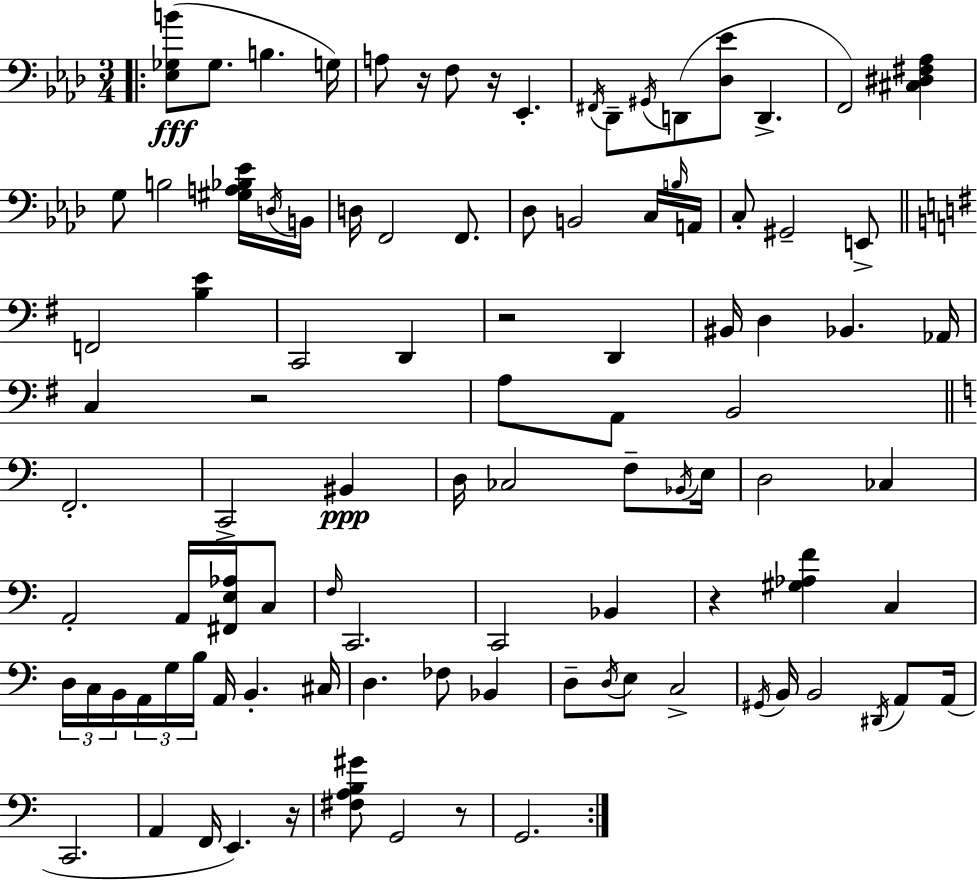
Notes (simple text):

[Eb3,Gb3,B4]/e Gb3/e. B3/q. G3/s A3/e R/s F3/e R/s Eb2/q. {F#2/s} Db2/e {G#2/s} D2/e [Db3,Eb4]/e D2/q. F2/h [C#3,D#3,F#3,Ab3]/q G3/e B3/h [G#3,A3,Bb3,Eb4]/s {D3/s} B2/s D3/s F2/h F2/e. Db3/e B2/h C3/s {B3/s} A2/s C3/e G#2/h E2/e F2/h [B3,E4]/q C2/h D2/q R/h D2/q B#2/s D3/q Bb2/q. Ab2/s C3/q R/h A3/e A2/e B2/h F2/h. C2/h B#2/q D3/s Cb3/h F3/e {Bb2/s} E3/s D3/h Cb3/q A2/h A2/s [F#2,E3,Ab3]/s C3/e {F3/s} C2/h. C2/h Bb2/q R/q [G#3,Ab3,F4]/q C3/q 3(D3/s C3/s B2/s) 3(A2/s G3/s B3/s) A2/s B2/q. C#3/s D3/q. Fb3/e Bb2/q D3/e {D3/s} E3/e C3/h {G#2/s} B2/s B2/h {D#2/s} A2/e A2/s C2/h. A2/q F2/s E2/q. R/s [F#3,A3,B3,G#4]/e G2/h R/e G2/h.